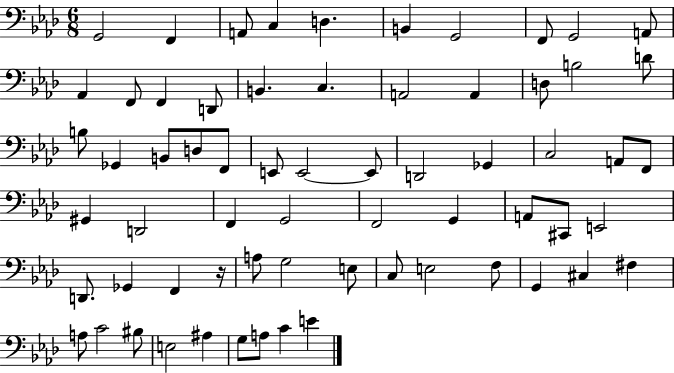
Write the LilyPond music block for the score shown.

{
  \clef bass
  \numericTimeSignature
  \time 6/8
  \key aes \major
  g,2 f,4 | a,8 c4 d4. | b,4 g,2 | f,8 g,2 a,8 | \break aes,4 f,8 f,4 d,8 | b,4. c4. | a,2 a,4 | d8 b2 d'8 | \break b8 ges,4 b,8 d8 f,8 | e,8 e,2~ e,8 | d,2 ges,4 | c2 a,8 f,8 | \break gis,4 d,2 | f,4 g,2 | f,2 g,4 | a,8 cis,8 e,2 | \break d,8. ges,4 f,4 r16 | a8 g2 e8 | c8 e2 f8 | g,4 cis4 fis4 | \break a8 c'2 bis8 | e2 ais4 | g8 a8 c'4 e'4 | \bar "|."
}